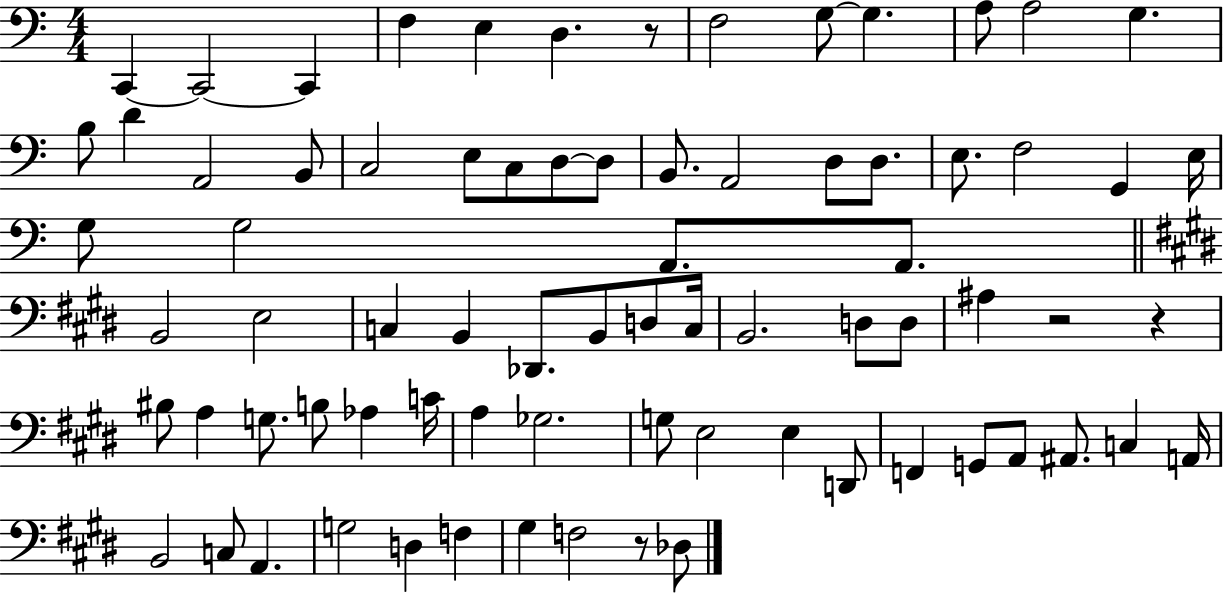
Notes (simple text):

C2/q C2/h C2/q F3/q E3/q D3/q. R/e F3/h G3/e G3/q. A3/e A3/h G3/q. B3/e D4/q A2/h B2/e C3/h E3/e C3/e D3/e D3/e B2/e. A2/h D3/e D3/e. E3/e. F3/h G2/q E3/s G3/e G3/h A2/e. A2/e. B2/h E3/h C3/q B2/q Db2/e. B2/e D3/e C3/s B2/h. D3/e D3/e A#3/q R/h R/q B#3/e A3/q G3/e. B3/e Ab3/q C4/s A3/q Gb3/h. G3/e E3/h E3/q D2/e F2/q G2/e A2/e A#2/e. C3/q A2/s B2/h C3/e A2/q. G3/h D3/q F3/q G#3/q F3/h R/e Db3/e